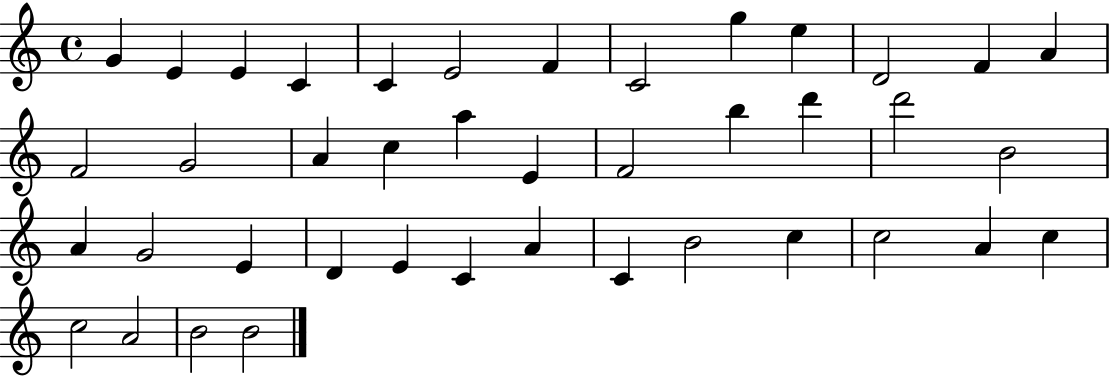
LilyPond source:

{
  \clef treble
  \time 4/4
  \defaultTimeSignature
  \key c \major
  g'4 e'4 e'4 c'4 | c'4 e'2 f'4 | c'2 g''4 e''4 | d'2 f'4 a'4 | \break f'2 g'2 | a'4 c''4 a''4 e'4 | f'2 b''4 d'''4 | d'''2 b'2 | \break a'4 g'2 e'4 | d'4 e'4 c'4 a'4 | c'4 b'2 c''4 | c''2 a'4 c''4 | \break c''2 a'2 | b'2 b'2 | \bar "|."
}